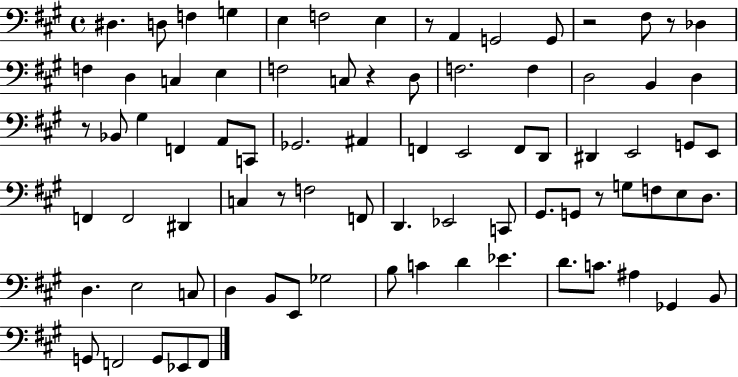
X:1
T:
M:C
L:1/8
K:A clef=bass
^D,3 =D, =F,2 =G,2 | E,2 =F,4 E,2 | z A,,2 =G,,4 =G,, | z4 F, z _D,2 |
=F,2 D,2 =C,2 E,2 | =F,4 =C, z2 D, | =F,6 =F,2 | D,4 B,,2 D,2 |
z _B,, G,2 =F,,2 A,, =C,, | _G,,6 ^A,,2 | =F,,2 E,,4 =F,, D,, | ^D,,2 E,,4 =G,, E,, |
=F,,2 =F,,4 ^D,,2 | =C,2 z =F,4 =F,, | D,,3 _E,,4 =C,, | G,,3/2 =G,, z =G, =F, E, D,3/2 |
D,3 E,4 =C, | D,2 B,, E,, _G,4 | B, =C2 D2 _E3 | D3/2 =C3/2 ^A,2 _G,,2 B,, |
=G,, =F,,4 =G,, _E,, =F,, |]